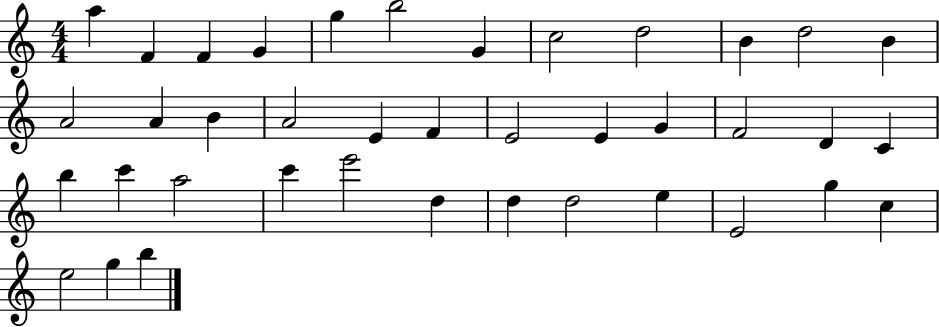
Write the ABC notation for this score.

X:1
T:
M:4/4
L:1/8
K:C
a2 F2 F2 G2 | g2 b4 G2 | c4 d4 | B2 d4 B2 |
A4 A2 B2 | A4 E2 F2 | E4 E2 G2 | F4 D2 C2 |
b2 c'2 a4 | c'2 e'4 d2 | d2 d4 e2 | E4 g2 c2 |
e4 g2 b2 |]